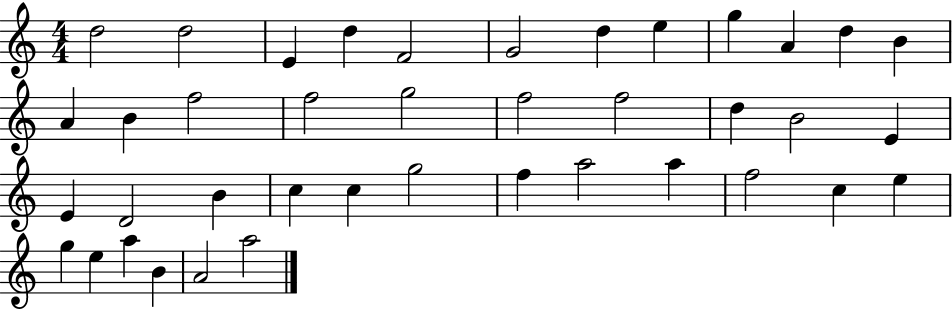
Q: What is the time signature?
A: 4/4